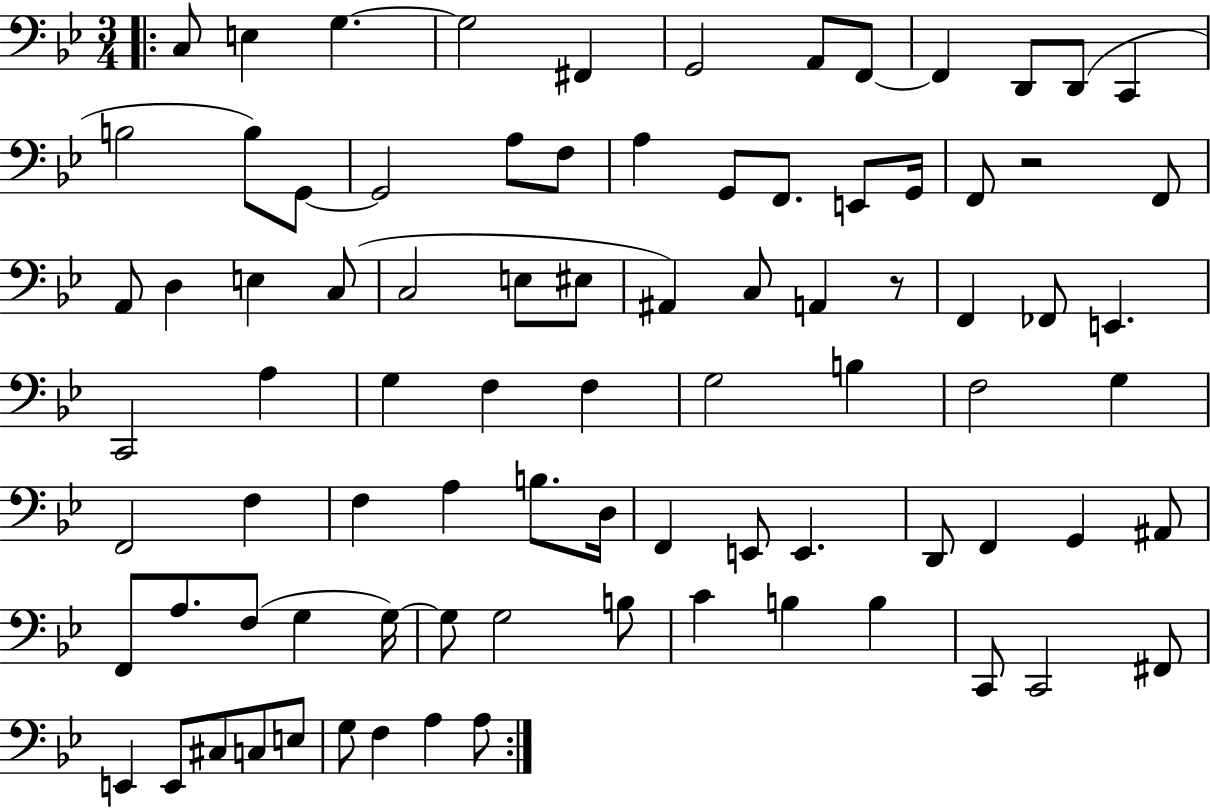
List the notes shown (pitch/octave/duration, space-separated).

C3/e E3/q G3/q. G3/h F#2/q G2/h A2/e F2/e F2/q D2/e D2/e C2/q B3/h B3/e G2/e G2/h A3/e F3/e A3/q G2/e F2/e. E2/e G2/s F2/e R/h F2/e A2/e D3/q E3/q C3/e C3/h E3/e E#3/e A#2/q C3/e A2/q R/e F2/q Fb2/e E2/q. C2/h A3/q G3/q F3/q F3/q G3/h B3/q F3/h G3/q F2/h F3/q F3/q A3/q B3/e. D3/s F2/q E2/e E2/q. D2/e F2/q G2/q A#2/e F2/e A3/e. F3/e G3/q G3/s G3/e G3/h B3/e C4/q B3/q B3/q C2/e C2/h F#2/e E2/q E2/e C#3/e C3/e E3/e G3/e F3/q A3/q A3/e